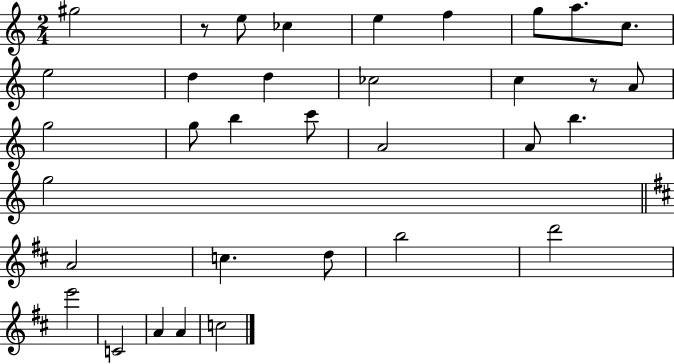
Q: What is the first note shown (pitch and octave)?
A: G#5